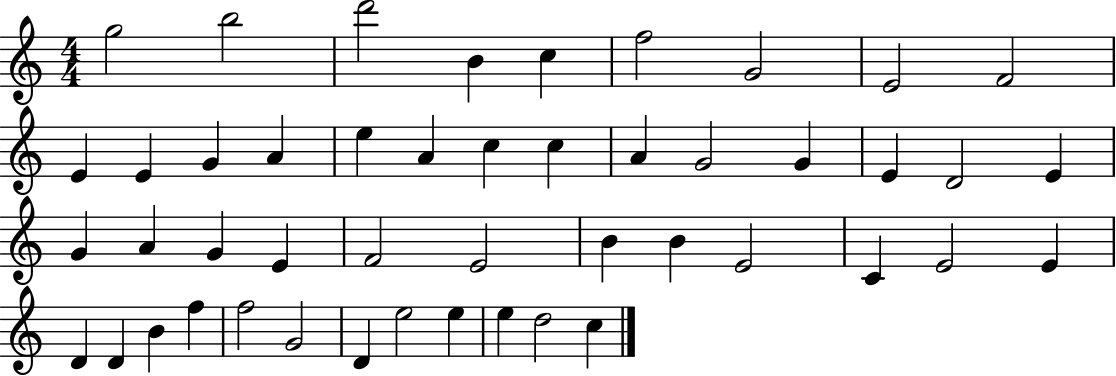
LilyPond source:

{
  \clef treble
  \numericTimeSignature
  \time 4/4
  \key c \major
  g''2 b''2 | d'''2 b'4 c''4 | f''2 g'2 | e'2 f'2 | \break e'4 e'4 g'4 a'4 | e''4 a'4 c''4 c''4 | a'4 g'2 g'4 | e'4 d'2 e'4 | \break g'4 a'4 g'4 e'4 | f'2 e'2 | b'4 b'4 e'2 | c'4 e'2 e'4 | \break d'4 d'4 b'4 f''4 | f''2 g'2 | d'4 e''2 e''4 | e''4 d''2 c''4 | \break \bar "|."
}